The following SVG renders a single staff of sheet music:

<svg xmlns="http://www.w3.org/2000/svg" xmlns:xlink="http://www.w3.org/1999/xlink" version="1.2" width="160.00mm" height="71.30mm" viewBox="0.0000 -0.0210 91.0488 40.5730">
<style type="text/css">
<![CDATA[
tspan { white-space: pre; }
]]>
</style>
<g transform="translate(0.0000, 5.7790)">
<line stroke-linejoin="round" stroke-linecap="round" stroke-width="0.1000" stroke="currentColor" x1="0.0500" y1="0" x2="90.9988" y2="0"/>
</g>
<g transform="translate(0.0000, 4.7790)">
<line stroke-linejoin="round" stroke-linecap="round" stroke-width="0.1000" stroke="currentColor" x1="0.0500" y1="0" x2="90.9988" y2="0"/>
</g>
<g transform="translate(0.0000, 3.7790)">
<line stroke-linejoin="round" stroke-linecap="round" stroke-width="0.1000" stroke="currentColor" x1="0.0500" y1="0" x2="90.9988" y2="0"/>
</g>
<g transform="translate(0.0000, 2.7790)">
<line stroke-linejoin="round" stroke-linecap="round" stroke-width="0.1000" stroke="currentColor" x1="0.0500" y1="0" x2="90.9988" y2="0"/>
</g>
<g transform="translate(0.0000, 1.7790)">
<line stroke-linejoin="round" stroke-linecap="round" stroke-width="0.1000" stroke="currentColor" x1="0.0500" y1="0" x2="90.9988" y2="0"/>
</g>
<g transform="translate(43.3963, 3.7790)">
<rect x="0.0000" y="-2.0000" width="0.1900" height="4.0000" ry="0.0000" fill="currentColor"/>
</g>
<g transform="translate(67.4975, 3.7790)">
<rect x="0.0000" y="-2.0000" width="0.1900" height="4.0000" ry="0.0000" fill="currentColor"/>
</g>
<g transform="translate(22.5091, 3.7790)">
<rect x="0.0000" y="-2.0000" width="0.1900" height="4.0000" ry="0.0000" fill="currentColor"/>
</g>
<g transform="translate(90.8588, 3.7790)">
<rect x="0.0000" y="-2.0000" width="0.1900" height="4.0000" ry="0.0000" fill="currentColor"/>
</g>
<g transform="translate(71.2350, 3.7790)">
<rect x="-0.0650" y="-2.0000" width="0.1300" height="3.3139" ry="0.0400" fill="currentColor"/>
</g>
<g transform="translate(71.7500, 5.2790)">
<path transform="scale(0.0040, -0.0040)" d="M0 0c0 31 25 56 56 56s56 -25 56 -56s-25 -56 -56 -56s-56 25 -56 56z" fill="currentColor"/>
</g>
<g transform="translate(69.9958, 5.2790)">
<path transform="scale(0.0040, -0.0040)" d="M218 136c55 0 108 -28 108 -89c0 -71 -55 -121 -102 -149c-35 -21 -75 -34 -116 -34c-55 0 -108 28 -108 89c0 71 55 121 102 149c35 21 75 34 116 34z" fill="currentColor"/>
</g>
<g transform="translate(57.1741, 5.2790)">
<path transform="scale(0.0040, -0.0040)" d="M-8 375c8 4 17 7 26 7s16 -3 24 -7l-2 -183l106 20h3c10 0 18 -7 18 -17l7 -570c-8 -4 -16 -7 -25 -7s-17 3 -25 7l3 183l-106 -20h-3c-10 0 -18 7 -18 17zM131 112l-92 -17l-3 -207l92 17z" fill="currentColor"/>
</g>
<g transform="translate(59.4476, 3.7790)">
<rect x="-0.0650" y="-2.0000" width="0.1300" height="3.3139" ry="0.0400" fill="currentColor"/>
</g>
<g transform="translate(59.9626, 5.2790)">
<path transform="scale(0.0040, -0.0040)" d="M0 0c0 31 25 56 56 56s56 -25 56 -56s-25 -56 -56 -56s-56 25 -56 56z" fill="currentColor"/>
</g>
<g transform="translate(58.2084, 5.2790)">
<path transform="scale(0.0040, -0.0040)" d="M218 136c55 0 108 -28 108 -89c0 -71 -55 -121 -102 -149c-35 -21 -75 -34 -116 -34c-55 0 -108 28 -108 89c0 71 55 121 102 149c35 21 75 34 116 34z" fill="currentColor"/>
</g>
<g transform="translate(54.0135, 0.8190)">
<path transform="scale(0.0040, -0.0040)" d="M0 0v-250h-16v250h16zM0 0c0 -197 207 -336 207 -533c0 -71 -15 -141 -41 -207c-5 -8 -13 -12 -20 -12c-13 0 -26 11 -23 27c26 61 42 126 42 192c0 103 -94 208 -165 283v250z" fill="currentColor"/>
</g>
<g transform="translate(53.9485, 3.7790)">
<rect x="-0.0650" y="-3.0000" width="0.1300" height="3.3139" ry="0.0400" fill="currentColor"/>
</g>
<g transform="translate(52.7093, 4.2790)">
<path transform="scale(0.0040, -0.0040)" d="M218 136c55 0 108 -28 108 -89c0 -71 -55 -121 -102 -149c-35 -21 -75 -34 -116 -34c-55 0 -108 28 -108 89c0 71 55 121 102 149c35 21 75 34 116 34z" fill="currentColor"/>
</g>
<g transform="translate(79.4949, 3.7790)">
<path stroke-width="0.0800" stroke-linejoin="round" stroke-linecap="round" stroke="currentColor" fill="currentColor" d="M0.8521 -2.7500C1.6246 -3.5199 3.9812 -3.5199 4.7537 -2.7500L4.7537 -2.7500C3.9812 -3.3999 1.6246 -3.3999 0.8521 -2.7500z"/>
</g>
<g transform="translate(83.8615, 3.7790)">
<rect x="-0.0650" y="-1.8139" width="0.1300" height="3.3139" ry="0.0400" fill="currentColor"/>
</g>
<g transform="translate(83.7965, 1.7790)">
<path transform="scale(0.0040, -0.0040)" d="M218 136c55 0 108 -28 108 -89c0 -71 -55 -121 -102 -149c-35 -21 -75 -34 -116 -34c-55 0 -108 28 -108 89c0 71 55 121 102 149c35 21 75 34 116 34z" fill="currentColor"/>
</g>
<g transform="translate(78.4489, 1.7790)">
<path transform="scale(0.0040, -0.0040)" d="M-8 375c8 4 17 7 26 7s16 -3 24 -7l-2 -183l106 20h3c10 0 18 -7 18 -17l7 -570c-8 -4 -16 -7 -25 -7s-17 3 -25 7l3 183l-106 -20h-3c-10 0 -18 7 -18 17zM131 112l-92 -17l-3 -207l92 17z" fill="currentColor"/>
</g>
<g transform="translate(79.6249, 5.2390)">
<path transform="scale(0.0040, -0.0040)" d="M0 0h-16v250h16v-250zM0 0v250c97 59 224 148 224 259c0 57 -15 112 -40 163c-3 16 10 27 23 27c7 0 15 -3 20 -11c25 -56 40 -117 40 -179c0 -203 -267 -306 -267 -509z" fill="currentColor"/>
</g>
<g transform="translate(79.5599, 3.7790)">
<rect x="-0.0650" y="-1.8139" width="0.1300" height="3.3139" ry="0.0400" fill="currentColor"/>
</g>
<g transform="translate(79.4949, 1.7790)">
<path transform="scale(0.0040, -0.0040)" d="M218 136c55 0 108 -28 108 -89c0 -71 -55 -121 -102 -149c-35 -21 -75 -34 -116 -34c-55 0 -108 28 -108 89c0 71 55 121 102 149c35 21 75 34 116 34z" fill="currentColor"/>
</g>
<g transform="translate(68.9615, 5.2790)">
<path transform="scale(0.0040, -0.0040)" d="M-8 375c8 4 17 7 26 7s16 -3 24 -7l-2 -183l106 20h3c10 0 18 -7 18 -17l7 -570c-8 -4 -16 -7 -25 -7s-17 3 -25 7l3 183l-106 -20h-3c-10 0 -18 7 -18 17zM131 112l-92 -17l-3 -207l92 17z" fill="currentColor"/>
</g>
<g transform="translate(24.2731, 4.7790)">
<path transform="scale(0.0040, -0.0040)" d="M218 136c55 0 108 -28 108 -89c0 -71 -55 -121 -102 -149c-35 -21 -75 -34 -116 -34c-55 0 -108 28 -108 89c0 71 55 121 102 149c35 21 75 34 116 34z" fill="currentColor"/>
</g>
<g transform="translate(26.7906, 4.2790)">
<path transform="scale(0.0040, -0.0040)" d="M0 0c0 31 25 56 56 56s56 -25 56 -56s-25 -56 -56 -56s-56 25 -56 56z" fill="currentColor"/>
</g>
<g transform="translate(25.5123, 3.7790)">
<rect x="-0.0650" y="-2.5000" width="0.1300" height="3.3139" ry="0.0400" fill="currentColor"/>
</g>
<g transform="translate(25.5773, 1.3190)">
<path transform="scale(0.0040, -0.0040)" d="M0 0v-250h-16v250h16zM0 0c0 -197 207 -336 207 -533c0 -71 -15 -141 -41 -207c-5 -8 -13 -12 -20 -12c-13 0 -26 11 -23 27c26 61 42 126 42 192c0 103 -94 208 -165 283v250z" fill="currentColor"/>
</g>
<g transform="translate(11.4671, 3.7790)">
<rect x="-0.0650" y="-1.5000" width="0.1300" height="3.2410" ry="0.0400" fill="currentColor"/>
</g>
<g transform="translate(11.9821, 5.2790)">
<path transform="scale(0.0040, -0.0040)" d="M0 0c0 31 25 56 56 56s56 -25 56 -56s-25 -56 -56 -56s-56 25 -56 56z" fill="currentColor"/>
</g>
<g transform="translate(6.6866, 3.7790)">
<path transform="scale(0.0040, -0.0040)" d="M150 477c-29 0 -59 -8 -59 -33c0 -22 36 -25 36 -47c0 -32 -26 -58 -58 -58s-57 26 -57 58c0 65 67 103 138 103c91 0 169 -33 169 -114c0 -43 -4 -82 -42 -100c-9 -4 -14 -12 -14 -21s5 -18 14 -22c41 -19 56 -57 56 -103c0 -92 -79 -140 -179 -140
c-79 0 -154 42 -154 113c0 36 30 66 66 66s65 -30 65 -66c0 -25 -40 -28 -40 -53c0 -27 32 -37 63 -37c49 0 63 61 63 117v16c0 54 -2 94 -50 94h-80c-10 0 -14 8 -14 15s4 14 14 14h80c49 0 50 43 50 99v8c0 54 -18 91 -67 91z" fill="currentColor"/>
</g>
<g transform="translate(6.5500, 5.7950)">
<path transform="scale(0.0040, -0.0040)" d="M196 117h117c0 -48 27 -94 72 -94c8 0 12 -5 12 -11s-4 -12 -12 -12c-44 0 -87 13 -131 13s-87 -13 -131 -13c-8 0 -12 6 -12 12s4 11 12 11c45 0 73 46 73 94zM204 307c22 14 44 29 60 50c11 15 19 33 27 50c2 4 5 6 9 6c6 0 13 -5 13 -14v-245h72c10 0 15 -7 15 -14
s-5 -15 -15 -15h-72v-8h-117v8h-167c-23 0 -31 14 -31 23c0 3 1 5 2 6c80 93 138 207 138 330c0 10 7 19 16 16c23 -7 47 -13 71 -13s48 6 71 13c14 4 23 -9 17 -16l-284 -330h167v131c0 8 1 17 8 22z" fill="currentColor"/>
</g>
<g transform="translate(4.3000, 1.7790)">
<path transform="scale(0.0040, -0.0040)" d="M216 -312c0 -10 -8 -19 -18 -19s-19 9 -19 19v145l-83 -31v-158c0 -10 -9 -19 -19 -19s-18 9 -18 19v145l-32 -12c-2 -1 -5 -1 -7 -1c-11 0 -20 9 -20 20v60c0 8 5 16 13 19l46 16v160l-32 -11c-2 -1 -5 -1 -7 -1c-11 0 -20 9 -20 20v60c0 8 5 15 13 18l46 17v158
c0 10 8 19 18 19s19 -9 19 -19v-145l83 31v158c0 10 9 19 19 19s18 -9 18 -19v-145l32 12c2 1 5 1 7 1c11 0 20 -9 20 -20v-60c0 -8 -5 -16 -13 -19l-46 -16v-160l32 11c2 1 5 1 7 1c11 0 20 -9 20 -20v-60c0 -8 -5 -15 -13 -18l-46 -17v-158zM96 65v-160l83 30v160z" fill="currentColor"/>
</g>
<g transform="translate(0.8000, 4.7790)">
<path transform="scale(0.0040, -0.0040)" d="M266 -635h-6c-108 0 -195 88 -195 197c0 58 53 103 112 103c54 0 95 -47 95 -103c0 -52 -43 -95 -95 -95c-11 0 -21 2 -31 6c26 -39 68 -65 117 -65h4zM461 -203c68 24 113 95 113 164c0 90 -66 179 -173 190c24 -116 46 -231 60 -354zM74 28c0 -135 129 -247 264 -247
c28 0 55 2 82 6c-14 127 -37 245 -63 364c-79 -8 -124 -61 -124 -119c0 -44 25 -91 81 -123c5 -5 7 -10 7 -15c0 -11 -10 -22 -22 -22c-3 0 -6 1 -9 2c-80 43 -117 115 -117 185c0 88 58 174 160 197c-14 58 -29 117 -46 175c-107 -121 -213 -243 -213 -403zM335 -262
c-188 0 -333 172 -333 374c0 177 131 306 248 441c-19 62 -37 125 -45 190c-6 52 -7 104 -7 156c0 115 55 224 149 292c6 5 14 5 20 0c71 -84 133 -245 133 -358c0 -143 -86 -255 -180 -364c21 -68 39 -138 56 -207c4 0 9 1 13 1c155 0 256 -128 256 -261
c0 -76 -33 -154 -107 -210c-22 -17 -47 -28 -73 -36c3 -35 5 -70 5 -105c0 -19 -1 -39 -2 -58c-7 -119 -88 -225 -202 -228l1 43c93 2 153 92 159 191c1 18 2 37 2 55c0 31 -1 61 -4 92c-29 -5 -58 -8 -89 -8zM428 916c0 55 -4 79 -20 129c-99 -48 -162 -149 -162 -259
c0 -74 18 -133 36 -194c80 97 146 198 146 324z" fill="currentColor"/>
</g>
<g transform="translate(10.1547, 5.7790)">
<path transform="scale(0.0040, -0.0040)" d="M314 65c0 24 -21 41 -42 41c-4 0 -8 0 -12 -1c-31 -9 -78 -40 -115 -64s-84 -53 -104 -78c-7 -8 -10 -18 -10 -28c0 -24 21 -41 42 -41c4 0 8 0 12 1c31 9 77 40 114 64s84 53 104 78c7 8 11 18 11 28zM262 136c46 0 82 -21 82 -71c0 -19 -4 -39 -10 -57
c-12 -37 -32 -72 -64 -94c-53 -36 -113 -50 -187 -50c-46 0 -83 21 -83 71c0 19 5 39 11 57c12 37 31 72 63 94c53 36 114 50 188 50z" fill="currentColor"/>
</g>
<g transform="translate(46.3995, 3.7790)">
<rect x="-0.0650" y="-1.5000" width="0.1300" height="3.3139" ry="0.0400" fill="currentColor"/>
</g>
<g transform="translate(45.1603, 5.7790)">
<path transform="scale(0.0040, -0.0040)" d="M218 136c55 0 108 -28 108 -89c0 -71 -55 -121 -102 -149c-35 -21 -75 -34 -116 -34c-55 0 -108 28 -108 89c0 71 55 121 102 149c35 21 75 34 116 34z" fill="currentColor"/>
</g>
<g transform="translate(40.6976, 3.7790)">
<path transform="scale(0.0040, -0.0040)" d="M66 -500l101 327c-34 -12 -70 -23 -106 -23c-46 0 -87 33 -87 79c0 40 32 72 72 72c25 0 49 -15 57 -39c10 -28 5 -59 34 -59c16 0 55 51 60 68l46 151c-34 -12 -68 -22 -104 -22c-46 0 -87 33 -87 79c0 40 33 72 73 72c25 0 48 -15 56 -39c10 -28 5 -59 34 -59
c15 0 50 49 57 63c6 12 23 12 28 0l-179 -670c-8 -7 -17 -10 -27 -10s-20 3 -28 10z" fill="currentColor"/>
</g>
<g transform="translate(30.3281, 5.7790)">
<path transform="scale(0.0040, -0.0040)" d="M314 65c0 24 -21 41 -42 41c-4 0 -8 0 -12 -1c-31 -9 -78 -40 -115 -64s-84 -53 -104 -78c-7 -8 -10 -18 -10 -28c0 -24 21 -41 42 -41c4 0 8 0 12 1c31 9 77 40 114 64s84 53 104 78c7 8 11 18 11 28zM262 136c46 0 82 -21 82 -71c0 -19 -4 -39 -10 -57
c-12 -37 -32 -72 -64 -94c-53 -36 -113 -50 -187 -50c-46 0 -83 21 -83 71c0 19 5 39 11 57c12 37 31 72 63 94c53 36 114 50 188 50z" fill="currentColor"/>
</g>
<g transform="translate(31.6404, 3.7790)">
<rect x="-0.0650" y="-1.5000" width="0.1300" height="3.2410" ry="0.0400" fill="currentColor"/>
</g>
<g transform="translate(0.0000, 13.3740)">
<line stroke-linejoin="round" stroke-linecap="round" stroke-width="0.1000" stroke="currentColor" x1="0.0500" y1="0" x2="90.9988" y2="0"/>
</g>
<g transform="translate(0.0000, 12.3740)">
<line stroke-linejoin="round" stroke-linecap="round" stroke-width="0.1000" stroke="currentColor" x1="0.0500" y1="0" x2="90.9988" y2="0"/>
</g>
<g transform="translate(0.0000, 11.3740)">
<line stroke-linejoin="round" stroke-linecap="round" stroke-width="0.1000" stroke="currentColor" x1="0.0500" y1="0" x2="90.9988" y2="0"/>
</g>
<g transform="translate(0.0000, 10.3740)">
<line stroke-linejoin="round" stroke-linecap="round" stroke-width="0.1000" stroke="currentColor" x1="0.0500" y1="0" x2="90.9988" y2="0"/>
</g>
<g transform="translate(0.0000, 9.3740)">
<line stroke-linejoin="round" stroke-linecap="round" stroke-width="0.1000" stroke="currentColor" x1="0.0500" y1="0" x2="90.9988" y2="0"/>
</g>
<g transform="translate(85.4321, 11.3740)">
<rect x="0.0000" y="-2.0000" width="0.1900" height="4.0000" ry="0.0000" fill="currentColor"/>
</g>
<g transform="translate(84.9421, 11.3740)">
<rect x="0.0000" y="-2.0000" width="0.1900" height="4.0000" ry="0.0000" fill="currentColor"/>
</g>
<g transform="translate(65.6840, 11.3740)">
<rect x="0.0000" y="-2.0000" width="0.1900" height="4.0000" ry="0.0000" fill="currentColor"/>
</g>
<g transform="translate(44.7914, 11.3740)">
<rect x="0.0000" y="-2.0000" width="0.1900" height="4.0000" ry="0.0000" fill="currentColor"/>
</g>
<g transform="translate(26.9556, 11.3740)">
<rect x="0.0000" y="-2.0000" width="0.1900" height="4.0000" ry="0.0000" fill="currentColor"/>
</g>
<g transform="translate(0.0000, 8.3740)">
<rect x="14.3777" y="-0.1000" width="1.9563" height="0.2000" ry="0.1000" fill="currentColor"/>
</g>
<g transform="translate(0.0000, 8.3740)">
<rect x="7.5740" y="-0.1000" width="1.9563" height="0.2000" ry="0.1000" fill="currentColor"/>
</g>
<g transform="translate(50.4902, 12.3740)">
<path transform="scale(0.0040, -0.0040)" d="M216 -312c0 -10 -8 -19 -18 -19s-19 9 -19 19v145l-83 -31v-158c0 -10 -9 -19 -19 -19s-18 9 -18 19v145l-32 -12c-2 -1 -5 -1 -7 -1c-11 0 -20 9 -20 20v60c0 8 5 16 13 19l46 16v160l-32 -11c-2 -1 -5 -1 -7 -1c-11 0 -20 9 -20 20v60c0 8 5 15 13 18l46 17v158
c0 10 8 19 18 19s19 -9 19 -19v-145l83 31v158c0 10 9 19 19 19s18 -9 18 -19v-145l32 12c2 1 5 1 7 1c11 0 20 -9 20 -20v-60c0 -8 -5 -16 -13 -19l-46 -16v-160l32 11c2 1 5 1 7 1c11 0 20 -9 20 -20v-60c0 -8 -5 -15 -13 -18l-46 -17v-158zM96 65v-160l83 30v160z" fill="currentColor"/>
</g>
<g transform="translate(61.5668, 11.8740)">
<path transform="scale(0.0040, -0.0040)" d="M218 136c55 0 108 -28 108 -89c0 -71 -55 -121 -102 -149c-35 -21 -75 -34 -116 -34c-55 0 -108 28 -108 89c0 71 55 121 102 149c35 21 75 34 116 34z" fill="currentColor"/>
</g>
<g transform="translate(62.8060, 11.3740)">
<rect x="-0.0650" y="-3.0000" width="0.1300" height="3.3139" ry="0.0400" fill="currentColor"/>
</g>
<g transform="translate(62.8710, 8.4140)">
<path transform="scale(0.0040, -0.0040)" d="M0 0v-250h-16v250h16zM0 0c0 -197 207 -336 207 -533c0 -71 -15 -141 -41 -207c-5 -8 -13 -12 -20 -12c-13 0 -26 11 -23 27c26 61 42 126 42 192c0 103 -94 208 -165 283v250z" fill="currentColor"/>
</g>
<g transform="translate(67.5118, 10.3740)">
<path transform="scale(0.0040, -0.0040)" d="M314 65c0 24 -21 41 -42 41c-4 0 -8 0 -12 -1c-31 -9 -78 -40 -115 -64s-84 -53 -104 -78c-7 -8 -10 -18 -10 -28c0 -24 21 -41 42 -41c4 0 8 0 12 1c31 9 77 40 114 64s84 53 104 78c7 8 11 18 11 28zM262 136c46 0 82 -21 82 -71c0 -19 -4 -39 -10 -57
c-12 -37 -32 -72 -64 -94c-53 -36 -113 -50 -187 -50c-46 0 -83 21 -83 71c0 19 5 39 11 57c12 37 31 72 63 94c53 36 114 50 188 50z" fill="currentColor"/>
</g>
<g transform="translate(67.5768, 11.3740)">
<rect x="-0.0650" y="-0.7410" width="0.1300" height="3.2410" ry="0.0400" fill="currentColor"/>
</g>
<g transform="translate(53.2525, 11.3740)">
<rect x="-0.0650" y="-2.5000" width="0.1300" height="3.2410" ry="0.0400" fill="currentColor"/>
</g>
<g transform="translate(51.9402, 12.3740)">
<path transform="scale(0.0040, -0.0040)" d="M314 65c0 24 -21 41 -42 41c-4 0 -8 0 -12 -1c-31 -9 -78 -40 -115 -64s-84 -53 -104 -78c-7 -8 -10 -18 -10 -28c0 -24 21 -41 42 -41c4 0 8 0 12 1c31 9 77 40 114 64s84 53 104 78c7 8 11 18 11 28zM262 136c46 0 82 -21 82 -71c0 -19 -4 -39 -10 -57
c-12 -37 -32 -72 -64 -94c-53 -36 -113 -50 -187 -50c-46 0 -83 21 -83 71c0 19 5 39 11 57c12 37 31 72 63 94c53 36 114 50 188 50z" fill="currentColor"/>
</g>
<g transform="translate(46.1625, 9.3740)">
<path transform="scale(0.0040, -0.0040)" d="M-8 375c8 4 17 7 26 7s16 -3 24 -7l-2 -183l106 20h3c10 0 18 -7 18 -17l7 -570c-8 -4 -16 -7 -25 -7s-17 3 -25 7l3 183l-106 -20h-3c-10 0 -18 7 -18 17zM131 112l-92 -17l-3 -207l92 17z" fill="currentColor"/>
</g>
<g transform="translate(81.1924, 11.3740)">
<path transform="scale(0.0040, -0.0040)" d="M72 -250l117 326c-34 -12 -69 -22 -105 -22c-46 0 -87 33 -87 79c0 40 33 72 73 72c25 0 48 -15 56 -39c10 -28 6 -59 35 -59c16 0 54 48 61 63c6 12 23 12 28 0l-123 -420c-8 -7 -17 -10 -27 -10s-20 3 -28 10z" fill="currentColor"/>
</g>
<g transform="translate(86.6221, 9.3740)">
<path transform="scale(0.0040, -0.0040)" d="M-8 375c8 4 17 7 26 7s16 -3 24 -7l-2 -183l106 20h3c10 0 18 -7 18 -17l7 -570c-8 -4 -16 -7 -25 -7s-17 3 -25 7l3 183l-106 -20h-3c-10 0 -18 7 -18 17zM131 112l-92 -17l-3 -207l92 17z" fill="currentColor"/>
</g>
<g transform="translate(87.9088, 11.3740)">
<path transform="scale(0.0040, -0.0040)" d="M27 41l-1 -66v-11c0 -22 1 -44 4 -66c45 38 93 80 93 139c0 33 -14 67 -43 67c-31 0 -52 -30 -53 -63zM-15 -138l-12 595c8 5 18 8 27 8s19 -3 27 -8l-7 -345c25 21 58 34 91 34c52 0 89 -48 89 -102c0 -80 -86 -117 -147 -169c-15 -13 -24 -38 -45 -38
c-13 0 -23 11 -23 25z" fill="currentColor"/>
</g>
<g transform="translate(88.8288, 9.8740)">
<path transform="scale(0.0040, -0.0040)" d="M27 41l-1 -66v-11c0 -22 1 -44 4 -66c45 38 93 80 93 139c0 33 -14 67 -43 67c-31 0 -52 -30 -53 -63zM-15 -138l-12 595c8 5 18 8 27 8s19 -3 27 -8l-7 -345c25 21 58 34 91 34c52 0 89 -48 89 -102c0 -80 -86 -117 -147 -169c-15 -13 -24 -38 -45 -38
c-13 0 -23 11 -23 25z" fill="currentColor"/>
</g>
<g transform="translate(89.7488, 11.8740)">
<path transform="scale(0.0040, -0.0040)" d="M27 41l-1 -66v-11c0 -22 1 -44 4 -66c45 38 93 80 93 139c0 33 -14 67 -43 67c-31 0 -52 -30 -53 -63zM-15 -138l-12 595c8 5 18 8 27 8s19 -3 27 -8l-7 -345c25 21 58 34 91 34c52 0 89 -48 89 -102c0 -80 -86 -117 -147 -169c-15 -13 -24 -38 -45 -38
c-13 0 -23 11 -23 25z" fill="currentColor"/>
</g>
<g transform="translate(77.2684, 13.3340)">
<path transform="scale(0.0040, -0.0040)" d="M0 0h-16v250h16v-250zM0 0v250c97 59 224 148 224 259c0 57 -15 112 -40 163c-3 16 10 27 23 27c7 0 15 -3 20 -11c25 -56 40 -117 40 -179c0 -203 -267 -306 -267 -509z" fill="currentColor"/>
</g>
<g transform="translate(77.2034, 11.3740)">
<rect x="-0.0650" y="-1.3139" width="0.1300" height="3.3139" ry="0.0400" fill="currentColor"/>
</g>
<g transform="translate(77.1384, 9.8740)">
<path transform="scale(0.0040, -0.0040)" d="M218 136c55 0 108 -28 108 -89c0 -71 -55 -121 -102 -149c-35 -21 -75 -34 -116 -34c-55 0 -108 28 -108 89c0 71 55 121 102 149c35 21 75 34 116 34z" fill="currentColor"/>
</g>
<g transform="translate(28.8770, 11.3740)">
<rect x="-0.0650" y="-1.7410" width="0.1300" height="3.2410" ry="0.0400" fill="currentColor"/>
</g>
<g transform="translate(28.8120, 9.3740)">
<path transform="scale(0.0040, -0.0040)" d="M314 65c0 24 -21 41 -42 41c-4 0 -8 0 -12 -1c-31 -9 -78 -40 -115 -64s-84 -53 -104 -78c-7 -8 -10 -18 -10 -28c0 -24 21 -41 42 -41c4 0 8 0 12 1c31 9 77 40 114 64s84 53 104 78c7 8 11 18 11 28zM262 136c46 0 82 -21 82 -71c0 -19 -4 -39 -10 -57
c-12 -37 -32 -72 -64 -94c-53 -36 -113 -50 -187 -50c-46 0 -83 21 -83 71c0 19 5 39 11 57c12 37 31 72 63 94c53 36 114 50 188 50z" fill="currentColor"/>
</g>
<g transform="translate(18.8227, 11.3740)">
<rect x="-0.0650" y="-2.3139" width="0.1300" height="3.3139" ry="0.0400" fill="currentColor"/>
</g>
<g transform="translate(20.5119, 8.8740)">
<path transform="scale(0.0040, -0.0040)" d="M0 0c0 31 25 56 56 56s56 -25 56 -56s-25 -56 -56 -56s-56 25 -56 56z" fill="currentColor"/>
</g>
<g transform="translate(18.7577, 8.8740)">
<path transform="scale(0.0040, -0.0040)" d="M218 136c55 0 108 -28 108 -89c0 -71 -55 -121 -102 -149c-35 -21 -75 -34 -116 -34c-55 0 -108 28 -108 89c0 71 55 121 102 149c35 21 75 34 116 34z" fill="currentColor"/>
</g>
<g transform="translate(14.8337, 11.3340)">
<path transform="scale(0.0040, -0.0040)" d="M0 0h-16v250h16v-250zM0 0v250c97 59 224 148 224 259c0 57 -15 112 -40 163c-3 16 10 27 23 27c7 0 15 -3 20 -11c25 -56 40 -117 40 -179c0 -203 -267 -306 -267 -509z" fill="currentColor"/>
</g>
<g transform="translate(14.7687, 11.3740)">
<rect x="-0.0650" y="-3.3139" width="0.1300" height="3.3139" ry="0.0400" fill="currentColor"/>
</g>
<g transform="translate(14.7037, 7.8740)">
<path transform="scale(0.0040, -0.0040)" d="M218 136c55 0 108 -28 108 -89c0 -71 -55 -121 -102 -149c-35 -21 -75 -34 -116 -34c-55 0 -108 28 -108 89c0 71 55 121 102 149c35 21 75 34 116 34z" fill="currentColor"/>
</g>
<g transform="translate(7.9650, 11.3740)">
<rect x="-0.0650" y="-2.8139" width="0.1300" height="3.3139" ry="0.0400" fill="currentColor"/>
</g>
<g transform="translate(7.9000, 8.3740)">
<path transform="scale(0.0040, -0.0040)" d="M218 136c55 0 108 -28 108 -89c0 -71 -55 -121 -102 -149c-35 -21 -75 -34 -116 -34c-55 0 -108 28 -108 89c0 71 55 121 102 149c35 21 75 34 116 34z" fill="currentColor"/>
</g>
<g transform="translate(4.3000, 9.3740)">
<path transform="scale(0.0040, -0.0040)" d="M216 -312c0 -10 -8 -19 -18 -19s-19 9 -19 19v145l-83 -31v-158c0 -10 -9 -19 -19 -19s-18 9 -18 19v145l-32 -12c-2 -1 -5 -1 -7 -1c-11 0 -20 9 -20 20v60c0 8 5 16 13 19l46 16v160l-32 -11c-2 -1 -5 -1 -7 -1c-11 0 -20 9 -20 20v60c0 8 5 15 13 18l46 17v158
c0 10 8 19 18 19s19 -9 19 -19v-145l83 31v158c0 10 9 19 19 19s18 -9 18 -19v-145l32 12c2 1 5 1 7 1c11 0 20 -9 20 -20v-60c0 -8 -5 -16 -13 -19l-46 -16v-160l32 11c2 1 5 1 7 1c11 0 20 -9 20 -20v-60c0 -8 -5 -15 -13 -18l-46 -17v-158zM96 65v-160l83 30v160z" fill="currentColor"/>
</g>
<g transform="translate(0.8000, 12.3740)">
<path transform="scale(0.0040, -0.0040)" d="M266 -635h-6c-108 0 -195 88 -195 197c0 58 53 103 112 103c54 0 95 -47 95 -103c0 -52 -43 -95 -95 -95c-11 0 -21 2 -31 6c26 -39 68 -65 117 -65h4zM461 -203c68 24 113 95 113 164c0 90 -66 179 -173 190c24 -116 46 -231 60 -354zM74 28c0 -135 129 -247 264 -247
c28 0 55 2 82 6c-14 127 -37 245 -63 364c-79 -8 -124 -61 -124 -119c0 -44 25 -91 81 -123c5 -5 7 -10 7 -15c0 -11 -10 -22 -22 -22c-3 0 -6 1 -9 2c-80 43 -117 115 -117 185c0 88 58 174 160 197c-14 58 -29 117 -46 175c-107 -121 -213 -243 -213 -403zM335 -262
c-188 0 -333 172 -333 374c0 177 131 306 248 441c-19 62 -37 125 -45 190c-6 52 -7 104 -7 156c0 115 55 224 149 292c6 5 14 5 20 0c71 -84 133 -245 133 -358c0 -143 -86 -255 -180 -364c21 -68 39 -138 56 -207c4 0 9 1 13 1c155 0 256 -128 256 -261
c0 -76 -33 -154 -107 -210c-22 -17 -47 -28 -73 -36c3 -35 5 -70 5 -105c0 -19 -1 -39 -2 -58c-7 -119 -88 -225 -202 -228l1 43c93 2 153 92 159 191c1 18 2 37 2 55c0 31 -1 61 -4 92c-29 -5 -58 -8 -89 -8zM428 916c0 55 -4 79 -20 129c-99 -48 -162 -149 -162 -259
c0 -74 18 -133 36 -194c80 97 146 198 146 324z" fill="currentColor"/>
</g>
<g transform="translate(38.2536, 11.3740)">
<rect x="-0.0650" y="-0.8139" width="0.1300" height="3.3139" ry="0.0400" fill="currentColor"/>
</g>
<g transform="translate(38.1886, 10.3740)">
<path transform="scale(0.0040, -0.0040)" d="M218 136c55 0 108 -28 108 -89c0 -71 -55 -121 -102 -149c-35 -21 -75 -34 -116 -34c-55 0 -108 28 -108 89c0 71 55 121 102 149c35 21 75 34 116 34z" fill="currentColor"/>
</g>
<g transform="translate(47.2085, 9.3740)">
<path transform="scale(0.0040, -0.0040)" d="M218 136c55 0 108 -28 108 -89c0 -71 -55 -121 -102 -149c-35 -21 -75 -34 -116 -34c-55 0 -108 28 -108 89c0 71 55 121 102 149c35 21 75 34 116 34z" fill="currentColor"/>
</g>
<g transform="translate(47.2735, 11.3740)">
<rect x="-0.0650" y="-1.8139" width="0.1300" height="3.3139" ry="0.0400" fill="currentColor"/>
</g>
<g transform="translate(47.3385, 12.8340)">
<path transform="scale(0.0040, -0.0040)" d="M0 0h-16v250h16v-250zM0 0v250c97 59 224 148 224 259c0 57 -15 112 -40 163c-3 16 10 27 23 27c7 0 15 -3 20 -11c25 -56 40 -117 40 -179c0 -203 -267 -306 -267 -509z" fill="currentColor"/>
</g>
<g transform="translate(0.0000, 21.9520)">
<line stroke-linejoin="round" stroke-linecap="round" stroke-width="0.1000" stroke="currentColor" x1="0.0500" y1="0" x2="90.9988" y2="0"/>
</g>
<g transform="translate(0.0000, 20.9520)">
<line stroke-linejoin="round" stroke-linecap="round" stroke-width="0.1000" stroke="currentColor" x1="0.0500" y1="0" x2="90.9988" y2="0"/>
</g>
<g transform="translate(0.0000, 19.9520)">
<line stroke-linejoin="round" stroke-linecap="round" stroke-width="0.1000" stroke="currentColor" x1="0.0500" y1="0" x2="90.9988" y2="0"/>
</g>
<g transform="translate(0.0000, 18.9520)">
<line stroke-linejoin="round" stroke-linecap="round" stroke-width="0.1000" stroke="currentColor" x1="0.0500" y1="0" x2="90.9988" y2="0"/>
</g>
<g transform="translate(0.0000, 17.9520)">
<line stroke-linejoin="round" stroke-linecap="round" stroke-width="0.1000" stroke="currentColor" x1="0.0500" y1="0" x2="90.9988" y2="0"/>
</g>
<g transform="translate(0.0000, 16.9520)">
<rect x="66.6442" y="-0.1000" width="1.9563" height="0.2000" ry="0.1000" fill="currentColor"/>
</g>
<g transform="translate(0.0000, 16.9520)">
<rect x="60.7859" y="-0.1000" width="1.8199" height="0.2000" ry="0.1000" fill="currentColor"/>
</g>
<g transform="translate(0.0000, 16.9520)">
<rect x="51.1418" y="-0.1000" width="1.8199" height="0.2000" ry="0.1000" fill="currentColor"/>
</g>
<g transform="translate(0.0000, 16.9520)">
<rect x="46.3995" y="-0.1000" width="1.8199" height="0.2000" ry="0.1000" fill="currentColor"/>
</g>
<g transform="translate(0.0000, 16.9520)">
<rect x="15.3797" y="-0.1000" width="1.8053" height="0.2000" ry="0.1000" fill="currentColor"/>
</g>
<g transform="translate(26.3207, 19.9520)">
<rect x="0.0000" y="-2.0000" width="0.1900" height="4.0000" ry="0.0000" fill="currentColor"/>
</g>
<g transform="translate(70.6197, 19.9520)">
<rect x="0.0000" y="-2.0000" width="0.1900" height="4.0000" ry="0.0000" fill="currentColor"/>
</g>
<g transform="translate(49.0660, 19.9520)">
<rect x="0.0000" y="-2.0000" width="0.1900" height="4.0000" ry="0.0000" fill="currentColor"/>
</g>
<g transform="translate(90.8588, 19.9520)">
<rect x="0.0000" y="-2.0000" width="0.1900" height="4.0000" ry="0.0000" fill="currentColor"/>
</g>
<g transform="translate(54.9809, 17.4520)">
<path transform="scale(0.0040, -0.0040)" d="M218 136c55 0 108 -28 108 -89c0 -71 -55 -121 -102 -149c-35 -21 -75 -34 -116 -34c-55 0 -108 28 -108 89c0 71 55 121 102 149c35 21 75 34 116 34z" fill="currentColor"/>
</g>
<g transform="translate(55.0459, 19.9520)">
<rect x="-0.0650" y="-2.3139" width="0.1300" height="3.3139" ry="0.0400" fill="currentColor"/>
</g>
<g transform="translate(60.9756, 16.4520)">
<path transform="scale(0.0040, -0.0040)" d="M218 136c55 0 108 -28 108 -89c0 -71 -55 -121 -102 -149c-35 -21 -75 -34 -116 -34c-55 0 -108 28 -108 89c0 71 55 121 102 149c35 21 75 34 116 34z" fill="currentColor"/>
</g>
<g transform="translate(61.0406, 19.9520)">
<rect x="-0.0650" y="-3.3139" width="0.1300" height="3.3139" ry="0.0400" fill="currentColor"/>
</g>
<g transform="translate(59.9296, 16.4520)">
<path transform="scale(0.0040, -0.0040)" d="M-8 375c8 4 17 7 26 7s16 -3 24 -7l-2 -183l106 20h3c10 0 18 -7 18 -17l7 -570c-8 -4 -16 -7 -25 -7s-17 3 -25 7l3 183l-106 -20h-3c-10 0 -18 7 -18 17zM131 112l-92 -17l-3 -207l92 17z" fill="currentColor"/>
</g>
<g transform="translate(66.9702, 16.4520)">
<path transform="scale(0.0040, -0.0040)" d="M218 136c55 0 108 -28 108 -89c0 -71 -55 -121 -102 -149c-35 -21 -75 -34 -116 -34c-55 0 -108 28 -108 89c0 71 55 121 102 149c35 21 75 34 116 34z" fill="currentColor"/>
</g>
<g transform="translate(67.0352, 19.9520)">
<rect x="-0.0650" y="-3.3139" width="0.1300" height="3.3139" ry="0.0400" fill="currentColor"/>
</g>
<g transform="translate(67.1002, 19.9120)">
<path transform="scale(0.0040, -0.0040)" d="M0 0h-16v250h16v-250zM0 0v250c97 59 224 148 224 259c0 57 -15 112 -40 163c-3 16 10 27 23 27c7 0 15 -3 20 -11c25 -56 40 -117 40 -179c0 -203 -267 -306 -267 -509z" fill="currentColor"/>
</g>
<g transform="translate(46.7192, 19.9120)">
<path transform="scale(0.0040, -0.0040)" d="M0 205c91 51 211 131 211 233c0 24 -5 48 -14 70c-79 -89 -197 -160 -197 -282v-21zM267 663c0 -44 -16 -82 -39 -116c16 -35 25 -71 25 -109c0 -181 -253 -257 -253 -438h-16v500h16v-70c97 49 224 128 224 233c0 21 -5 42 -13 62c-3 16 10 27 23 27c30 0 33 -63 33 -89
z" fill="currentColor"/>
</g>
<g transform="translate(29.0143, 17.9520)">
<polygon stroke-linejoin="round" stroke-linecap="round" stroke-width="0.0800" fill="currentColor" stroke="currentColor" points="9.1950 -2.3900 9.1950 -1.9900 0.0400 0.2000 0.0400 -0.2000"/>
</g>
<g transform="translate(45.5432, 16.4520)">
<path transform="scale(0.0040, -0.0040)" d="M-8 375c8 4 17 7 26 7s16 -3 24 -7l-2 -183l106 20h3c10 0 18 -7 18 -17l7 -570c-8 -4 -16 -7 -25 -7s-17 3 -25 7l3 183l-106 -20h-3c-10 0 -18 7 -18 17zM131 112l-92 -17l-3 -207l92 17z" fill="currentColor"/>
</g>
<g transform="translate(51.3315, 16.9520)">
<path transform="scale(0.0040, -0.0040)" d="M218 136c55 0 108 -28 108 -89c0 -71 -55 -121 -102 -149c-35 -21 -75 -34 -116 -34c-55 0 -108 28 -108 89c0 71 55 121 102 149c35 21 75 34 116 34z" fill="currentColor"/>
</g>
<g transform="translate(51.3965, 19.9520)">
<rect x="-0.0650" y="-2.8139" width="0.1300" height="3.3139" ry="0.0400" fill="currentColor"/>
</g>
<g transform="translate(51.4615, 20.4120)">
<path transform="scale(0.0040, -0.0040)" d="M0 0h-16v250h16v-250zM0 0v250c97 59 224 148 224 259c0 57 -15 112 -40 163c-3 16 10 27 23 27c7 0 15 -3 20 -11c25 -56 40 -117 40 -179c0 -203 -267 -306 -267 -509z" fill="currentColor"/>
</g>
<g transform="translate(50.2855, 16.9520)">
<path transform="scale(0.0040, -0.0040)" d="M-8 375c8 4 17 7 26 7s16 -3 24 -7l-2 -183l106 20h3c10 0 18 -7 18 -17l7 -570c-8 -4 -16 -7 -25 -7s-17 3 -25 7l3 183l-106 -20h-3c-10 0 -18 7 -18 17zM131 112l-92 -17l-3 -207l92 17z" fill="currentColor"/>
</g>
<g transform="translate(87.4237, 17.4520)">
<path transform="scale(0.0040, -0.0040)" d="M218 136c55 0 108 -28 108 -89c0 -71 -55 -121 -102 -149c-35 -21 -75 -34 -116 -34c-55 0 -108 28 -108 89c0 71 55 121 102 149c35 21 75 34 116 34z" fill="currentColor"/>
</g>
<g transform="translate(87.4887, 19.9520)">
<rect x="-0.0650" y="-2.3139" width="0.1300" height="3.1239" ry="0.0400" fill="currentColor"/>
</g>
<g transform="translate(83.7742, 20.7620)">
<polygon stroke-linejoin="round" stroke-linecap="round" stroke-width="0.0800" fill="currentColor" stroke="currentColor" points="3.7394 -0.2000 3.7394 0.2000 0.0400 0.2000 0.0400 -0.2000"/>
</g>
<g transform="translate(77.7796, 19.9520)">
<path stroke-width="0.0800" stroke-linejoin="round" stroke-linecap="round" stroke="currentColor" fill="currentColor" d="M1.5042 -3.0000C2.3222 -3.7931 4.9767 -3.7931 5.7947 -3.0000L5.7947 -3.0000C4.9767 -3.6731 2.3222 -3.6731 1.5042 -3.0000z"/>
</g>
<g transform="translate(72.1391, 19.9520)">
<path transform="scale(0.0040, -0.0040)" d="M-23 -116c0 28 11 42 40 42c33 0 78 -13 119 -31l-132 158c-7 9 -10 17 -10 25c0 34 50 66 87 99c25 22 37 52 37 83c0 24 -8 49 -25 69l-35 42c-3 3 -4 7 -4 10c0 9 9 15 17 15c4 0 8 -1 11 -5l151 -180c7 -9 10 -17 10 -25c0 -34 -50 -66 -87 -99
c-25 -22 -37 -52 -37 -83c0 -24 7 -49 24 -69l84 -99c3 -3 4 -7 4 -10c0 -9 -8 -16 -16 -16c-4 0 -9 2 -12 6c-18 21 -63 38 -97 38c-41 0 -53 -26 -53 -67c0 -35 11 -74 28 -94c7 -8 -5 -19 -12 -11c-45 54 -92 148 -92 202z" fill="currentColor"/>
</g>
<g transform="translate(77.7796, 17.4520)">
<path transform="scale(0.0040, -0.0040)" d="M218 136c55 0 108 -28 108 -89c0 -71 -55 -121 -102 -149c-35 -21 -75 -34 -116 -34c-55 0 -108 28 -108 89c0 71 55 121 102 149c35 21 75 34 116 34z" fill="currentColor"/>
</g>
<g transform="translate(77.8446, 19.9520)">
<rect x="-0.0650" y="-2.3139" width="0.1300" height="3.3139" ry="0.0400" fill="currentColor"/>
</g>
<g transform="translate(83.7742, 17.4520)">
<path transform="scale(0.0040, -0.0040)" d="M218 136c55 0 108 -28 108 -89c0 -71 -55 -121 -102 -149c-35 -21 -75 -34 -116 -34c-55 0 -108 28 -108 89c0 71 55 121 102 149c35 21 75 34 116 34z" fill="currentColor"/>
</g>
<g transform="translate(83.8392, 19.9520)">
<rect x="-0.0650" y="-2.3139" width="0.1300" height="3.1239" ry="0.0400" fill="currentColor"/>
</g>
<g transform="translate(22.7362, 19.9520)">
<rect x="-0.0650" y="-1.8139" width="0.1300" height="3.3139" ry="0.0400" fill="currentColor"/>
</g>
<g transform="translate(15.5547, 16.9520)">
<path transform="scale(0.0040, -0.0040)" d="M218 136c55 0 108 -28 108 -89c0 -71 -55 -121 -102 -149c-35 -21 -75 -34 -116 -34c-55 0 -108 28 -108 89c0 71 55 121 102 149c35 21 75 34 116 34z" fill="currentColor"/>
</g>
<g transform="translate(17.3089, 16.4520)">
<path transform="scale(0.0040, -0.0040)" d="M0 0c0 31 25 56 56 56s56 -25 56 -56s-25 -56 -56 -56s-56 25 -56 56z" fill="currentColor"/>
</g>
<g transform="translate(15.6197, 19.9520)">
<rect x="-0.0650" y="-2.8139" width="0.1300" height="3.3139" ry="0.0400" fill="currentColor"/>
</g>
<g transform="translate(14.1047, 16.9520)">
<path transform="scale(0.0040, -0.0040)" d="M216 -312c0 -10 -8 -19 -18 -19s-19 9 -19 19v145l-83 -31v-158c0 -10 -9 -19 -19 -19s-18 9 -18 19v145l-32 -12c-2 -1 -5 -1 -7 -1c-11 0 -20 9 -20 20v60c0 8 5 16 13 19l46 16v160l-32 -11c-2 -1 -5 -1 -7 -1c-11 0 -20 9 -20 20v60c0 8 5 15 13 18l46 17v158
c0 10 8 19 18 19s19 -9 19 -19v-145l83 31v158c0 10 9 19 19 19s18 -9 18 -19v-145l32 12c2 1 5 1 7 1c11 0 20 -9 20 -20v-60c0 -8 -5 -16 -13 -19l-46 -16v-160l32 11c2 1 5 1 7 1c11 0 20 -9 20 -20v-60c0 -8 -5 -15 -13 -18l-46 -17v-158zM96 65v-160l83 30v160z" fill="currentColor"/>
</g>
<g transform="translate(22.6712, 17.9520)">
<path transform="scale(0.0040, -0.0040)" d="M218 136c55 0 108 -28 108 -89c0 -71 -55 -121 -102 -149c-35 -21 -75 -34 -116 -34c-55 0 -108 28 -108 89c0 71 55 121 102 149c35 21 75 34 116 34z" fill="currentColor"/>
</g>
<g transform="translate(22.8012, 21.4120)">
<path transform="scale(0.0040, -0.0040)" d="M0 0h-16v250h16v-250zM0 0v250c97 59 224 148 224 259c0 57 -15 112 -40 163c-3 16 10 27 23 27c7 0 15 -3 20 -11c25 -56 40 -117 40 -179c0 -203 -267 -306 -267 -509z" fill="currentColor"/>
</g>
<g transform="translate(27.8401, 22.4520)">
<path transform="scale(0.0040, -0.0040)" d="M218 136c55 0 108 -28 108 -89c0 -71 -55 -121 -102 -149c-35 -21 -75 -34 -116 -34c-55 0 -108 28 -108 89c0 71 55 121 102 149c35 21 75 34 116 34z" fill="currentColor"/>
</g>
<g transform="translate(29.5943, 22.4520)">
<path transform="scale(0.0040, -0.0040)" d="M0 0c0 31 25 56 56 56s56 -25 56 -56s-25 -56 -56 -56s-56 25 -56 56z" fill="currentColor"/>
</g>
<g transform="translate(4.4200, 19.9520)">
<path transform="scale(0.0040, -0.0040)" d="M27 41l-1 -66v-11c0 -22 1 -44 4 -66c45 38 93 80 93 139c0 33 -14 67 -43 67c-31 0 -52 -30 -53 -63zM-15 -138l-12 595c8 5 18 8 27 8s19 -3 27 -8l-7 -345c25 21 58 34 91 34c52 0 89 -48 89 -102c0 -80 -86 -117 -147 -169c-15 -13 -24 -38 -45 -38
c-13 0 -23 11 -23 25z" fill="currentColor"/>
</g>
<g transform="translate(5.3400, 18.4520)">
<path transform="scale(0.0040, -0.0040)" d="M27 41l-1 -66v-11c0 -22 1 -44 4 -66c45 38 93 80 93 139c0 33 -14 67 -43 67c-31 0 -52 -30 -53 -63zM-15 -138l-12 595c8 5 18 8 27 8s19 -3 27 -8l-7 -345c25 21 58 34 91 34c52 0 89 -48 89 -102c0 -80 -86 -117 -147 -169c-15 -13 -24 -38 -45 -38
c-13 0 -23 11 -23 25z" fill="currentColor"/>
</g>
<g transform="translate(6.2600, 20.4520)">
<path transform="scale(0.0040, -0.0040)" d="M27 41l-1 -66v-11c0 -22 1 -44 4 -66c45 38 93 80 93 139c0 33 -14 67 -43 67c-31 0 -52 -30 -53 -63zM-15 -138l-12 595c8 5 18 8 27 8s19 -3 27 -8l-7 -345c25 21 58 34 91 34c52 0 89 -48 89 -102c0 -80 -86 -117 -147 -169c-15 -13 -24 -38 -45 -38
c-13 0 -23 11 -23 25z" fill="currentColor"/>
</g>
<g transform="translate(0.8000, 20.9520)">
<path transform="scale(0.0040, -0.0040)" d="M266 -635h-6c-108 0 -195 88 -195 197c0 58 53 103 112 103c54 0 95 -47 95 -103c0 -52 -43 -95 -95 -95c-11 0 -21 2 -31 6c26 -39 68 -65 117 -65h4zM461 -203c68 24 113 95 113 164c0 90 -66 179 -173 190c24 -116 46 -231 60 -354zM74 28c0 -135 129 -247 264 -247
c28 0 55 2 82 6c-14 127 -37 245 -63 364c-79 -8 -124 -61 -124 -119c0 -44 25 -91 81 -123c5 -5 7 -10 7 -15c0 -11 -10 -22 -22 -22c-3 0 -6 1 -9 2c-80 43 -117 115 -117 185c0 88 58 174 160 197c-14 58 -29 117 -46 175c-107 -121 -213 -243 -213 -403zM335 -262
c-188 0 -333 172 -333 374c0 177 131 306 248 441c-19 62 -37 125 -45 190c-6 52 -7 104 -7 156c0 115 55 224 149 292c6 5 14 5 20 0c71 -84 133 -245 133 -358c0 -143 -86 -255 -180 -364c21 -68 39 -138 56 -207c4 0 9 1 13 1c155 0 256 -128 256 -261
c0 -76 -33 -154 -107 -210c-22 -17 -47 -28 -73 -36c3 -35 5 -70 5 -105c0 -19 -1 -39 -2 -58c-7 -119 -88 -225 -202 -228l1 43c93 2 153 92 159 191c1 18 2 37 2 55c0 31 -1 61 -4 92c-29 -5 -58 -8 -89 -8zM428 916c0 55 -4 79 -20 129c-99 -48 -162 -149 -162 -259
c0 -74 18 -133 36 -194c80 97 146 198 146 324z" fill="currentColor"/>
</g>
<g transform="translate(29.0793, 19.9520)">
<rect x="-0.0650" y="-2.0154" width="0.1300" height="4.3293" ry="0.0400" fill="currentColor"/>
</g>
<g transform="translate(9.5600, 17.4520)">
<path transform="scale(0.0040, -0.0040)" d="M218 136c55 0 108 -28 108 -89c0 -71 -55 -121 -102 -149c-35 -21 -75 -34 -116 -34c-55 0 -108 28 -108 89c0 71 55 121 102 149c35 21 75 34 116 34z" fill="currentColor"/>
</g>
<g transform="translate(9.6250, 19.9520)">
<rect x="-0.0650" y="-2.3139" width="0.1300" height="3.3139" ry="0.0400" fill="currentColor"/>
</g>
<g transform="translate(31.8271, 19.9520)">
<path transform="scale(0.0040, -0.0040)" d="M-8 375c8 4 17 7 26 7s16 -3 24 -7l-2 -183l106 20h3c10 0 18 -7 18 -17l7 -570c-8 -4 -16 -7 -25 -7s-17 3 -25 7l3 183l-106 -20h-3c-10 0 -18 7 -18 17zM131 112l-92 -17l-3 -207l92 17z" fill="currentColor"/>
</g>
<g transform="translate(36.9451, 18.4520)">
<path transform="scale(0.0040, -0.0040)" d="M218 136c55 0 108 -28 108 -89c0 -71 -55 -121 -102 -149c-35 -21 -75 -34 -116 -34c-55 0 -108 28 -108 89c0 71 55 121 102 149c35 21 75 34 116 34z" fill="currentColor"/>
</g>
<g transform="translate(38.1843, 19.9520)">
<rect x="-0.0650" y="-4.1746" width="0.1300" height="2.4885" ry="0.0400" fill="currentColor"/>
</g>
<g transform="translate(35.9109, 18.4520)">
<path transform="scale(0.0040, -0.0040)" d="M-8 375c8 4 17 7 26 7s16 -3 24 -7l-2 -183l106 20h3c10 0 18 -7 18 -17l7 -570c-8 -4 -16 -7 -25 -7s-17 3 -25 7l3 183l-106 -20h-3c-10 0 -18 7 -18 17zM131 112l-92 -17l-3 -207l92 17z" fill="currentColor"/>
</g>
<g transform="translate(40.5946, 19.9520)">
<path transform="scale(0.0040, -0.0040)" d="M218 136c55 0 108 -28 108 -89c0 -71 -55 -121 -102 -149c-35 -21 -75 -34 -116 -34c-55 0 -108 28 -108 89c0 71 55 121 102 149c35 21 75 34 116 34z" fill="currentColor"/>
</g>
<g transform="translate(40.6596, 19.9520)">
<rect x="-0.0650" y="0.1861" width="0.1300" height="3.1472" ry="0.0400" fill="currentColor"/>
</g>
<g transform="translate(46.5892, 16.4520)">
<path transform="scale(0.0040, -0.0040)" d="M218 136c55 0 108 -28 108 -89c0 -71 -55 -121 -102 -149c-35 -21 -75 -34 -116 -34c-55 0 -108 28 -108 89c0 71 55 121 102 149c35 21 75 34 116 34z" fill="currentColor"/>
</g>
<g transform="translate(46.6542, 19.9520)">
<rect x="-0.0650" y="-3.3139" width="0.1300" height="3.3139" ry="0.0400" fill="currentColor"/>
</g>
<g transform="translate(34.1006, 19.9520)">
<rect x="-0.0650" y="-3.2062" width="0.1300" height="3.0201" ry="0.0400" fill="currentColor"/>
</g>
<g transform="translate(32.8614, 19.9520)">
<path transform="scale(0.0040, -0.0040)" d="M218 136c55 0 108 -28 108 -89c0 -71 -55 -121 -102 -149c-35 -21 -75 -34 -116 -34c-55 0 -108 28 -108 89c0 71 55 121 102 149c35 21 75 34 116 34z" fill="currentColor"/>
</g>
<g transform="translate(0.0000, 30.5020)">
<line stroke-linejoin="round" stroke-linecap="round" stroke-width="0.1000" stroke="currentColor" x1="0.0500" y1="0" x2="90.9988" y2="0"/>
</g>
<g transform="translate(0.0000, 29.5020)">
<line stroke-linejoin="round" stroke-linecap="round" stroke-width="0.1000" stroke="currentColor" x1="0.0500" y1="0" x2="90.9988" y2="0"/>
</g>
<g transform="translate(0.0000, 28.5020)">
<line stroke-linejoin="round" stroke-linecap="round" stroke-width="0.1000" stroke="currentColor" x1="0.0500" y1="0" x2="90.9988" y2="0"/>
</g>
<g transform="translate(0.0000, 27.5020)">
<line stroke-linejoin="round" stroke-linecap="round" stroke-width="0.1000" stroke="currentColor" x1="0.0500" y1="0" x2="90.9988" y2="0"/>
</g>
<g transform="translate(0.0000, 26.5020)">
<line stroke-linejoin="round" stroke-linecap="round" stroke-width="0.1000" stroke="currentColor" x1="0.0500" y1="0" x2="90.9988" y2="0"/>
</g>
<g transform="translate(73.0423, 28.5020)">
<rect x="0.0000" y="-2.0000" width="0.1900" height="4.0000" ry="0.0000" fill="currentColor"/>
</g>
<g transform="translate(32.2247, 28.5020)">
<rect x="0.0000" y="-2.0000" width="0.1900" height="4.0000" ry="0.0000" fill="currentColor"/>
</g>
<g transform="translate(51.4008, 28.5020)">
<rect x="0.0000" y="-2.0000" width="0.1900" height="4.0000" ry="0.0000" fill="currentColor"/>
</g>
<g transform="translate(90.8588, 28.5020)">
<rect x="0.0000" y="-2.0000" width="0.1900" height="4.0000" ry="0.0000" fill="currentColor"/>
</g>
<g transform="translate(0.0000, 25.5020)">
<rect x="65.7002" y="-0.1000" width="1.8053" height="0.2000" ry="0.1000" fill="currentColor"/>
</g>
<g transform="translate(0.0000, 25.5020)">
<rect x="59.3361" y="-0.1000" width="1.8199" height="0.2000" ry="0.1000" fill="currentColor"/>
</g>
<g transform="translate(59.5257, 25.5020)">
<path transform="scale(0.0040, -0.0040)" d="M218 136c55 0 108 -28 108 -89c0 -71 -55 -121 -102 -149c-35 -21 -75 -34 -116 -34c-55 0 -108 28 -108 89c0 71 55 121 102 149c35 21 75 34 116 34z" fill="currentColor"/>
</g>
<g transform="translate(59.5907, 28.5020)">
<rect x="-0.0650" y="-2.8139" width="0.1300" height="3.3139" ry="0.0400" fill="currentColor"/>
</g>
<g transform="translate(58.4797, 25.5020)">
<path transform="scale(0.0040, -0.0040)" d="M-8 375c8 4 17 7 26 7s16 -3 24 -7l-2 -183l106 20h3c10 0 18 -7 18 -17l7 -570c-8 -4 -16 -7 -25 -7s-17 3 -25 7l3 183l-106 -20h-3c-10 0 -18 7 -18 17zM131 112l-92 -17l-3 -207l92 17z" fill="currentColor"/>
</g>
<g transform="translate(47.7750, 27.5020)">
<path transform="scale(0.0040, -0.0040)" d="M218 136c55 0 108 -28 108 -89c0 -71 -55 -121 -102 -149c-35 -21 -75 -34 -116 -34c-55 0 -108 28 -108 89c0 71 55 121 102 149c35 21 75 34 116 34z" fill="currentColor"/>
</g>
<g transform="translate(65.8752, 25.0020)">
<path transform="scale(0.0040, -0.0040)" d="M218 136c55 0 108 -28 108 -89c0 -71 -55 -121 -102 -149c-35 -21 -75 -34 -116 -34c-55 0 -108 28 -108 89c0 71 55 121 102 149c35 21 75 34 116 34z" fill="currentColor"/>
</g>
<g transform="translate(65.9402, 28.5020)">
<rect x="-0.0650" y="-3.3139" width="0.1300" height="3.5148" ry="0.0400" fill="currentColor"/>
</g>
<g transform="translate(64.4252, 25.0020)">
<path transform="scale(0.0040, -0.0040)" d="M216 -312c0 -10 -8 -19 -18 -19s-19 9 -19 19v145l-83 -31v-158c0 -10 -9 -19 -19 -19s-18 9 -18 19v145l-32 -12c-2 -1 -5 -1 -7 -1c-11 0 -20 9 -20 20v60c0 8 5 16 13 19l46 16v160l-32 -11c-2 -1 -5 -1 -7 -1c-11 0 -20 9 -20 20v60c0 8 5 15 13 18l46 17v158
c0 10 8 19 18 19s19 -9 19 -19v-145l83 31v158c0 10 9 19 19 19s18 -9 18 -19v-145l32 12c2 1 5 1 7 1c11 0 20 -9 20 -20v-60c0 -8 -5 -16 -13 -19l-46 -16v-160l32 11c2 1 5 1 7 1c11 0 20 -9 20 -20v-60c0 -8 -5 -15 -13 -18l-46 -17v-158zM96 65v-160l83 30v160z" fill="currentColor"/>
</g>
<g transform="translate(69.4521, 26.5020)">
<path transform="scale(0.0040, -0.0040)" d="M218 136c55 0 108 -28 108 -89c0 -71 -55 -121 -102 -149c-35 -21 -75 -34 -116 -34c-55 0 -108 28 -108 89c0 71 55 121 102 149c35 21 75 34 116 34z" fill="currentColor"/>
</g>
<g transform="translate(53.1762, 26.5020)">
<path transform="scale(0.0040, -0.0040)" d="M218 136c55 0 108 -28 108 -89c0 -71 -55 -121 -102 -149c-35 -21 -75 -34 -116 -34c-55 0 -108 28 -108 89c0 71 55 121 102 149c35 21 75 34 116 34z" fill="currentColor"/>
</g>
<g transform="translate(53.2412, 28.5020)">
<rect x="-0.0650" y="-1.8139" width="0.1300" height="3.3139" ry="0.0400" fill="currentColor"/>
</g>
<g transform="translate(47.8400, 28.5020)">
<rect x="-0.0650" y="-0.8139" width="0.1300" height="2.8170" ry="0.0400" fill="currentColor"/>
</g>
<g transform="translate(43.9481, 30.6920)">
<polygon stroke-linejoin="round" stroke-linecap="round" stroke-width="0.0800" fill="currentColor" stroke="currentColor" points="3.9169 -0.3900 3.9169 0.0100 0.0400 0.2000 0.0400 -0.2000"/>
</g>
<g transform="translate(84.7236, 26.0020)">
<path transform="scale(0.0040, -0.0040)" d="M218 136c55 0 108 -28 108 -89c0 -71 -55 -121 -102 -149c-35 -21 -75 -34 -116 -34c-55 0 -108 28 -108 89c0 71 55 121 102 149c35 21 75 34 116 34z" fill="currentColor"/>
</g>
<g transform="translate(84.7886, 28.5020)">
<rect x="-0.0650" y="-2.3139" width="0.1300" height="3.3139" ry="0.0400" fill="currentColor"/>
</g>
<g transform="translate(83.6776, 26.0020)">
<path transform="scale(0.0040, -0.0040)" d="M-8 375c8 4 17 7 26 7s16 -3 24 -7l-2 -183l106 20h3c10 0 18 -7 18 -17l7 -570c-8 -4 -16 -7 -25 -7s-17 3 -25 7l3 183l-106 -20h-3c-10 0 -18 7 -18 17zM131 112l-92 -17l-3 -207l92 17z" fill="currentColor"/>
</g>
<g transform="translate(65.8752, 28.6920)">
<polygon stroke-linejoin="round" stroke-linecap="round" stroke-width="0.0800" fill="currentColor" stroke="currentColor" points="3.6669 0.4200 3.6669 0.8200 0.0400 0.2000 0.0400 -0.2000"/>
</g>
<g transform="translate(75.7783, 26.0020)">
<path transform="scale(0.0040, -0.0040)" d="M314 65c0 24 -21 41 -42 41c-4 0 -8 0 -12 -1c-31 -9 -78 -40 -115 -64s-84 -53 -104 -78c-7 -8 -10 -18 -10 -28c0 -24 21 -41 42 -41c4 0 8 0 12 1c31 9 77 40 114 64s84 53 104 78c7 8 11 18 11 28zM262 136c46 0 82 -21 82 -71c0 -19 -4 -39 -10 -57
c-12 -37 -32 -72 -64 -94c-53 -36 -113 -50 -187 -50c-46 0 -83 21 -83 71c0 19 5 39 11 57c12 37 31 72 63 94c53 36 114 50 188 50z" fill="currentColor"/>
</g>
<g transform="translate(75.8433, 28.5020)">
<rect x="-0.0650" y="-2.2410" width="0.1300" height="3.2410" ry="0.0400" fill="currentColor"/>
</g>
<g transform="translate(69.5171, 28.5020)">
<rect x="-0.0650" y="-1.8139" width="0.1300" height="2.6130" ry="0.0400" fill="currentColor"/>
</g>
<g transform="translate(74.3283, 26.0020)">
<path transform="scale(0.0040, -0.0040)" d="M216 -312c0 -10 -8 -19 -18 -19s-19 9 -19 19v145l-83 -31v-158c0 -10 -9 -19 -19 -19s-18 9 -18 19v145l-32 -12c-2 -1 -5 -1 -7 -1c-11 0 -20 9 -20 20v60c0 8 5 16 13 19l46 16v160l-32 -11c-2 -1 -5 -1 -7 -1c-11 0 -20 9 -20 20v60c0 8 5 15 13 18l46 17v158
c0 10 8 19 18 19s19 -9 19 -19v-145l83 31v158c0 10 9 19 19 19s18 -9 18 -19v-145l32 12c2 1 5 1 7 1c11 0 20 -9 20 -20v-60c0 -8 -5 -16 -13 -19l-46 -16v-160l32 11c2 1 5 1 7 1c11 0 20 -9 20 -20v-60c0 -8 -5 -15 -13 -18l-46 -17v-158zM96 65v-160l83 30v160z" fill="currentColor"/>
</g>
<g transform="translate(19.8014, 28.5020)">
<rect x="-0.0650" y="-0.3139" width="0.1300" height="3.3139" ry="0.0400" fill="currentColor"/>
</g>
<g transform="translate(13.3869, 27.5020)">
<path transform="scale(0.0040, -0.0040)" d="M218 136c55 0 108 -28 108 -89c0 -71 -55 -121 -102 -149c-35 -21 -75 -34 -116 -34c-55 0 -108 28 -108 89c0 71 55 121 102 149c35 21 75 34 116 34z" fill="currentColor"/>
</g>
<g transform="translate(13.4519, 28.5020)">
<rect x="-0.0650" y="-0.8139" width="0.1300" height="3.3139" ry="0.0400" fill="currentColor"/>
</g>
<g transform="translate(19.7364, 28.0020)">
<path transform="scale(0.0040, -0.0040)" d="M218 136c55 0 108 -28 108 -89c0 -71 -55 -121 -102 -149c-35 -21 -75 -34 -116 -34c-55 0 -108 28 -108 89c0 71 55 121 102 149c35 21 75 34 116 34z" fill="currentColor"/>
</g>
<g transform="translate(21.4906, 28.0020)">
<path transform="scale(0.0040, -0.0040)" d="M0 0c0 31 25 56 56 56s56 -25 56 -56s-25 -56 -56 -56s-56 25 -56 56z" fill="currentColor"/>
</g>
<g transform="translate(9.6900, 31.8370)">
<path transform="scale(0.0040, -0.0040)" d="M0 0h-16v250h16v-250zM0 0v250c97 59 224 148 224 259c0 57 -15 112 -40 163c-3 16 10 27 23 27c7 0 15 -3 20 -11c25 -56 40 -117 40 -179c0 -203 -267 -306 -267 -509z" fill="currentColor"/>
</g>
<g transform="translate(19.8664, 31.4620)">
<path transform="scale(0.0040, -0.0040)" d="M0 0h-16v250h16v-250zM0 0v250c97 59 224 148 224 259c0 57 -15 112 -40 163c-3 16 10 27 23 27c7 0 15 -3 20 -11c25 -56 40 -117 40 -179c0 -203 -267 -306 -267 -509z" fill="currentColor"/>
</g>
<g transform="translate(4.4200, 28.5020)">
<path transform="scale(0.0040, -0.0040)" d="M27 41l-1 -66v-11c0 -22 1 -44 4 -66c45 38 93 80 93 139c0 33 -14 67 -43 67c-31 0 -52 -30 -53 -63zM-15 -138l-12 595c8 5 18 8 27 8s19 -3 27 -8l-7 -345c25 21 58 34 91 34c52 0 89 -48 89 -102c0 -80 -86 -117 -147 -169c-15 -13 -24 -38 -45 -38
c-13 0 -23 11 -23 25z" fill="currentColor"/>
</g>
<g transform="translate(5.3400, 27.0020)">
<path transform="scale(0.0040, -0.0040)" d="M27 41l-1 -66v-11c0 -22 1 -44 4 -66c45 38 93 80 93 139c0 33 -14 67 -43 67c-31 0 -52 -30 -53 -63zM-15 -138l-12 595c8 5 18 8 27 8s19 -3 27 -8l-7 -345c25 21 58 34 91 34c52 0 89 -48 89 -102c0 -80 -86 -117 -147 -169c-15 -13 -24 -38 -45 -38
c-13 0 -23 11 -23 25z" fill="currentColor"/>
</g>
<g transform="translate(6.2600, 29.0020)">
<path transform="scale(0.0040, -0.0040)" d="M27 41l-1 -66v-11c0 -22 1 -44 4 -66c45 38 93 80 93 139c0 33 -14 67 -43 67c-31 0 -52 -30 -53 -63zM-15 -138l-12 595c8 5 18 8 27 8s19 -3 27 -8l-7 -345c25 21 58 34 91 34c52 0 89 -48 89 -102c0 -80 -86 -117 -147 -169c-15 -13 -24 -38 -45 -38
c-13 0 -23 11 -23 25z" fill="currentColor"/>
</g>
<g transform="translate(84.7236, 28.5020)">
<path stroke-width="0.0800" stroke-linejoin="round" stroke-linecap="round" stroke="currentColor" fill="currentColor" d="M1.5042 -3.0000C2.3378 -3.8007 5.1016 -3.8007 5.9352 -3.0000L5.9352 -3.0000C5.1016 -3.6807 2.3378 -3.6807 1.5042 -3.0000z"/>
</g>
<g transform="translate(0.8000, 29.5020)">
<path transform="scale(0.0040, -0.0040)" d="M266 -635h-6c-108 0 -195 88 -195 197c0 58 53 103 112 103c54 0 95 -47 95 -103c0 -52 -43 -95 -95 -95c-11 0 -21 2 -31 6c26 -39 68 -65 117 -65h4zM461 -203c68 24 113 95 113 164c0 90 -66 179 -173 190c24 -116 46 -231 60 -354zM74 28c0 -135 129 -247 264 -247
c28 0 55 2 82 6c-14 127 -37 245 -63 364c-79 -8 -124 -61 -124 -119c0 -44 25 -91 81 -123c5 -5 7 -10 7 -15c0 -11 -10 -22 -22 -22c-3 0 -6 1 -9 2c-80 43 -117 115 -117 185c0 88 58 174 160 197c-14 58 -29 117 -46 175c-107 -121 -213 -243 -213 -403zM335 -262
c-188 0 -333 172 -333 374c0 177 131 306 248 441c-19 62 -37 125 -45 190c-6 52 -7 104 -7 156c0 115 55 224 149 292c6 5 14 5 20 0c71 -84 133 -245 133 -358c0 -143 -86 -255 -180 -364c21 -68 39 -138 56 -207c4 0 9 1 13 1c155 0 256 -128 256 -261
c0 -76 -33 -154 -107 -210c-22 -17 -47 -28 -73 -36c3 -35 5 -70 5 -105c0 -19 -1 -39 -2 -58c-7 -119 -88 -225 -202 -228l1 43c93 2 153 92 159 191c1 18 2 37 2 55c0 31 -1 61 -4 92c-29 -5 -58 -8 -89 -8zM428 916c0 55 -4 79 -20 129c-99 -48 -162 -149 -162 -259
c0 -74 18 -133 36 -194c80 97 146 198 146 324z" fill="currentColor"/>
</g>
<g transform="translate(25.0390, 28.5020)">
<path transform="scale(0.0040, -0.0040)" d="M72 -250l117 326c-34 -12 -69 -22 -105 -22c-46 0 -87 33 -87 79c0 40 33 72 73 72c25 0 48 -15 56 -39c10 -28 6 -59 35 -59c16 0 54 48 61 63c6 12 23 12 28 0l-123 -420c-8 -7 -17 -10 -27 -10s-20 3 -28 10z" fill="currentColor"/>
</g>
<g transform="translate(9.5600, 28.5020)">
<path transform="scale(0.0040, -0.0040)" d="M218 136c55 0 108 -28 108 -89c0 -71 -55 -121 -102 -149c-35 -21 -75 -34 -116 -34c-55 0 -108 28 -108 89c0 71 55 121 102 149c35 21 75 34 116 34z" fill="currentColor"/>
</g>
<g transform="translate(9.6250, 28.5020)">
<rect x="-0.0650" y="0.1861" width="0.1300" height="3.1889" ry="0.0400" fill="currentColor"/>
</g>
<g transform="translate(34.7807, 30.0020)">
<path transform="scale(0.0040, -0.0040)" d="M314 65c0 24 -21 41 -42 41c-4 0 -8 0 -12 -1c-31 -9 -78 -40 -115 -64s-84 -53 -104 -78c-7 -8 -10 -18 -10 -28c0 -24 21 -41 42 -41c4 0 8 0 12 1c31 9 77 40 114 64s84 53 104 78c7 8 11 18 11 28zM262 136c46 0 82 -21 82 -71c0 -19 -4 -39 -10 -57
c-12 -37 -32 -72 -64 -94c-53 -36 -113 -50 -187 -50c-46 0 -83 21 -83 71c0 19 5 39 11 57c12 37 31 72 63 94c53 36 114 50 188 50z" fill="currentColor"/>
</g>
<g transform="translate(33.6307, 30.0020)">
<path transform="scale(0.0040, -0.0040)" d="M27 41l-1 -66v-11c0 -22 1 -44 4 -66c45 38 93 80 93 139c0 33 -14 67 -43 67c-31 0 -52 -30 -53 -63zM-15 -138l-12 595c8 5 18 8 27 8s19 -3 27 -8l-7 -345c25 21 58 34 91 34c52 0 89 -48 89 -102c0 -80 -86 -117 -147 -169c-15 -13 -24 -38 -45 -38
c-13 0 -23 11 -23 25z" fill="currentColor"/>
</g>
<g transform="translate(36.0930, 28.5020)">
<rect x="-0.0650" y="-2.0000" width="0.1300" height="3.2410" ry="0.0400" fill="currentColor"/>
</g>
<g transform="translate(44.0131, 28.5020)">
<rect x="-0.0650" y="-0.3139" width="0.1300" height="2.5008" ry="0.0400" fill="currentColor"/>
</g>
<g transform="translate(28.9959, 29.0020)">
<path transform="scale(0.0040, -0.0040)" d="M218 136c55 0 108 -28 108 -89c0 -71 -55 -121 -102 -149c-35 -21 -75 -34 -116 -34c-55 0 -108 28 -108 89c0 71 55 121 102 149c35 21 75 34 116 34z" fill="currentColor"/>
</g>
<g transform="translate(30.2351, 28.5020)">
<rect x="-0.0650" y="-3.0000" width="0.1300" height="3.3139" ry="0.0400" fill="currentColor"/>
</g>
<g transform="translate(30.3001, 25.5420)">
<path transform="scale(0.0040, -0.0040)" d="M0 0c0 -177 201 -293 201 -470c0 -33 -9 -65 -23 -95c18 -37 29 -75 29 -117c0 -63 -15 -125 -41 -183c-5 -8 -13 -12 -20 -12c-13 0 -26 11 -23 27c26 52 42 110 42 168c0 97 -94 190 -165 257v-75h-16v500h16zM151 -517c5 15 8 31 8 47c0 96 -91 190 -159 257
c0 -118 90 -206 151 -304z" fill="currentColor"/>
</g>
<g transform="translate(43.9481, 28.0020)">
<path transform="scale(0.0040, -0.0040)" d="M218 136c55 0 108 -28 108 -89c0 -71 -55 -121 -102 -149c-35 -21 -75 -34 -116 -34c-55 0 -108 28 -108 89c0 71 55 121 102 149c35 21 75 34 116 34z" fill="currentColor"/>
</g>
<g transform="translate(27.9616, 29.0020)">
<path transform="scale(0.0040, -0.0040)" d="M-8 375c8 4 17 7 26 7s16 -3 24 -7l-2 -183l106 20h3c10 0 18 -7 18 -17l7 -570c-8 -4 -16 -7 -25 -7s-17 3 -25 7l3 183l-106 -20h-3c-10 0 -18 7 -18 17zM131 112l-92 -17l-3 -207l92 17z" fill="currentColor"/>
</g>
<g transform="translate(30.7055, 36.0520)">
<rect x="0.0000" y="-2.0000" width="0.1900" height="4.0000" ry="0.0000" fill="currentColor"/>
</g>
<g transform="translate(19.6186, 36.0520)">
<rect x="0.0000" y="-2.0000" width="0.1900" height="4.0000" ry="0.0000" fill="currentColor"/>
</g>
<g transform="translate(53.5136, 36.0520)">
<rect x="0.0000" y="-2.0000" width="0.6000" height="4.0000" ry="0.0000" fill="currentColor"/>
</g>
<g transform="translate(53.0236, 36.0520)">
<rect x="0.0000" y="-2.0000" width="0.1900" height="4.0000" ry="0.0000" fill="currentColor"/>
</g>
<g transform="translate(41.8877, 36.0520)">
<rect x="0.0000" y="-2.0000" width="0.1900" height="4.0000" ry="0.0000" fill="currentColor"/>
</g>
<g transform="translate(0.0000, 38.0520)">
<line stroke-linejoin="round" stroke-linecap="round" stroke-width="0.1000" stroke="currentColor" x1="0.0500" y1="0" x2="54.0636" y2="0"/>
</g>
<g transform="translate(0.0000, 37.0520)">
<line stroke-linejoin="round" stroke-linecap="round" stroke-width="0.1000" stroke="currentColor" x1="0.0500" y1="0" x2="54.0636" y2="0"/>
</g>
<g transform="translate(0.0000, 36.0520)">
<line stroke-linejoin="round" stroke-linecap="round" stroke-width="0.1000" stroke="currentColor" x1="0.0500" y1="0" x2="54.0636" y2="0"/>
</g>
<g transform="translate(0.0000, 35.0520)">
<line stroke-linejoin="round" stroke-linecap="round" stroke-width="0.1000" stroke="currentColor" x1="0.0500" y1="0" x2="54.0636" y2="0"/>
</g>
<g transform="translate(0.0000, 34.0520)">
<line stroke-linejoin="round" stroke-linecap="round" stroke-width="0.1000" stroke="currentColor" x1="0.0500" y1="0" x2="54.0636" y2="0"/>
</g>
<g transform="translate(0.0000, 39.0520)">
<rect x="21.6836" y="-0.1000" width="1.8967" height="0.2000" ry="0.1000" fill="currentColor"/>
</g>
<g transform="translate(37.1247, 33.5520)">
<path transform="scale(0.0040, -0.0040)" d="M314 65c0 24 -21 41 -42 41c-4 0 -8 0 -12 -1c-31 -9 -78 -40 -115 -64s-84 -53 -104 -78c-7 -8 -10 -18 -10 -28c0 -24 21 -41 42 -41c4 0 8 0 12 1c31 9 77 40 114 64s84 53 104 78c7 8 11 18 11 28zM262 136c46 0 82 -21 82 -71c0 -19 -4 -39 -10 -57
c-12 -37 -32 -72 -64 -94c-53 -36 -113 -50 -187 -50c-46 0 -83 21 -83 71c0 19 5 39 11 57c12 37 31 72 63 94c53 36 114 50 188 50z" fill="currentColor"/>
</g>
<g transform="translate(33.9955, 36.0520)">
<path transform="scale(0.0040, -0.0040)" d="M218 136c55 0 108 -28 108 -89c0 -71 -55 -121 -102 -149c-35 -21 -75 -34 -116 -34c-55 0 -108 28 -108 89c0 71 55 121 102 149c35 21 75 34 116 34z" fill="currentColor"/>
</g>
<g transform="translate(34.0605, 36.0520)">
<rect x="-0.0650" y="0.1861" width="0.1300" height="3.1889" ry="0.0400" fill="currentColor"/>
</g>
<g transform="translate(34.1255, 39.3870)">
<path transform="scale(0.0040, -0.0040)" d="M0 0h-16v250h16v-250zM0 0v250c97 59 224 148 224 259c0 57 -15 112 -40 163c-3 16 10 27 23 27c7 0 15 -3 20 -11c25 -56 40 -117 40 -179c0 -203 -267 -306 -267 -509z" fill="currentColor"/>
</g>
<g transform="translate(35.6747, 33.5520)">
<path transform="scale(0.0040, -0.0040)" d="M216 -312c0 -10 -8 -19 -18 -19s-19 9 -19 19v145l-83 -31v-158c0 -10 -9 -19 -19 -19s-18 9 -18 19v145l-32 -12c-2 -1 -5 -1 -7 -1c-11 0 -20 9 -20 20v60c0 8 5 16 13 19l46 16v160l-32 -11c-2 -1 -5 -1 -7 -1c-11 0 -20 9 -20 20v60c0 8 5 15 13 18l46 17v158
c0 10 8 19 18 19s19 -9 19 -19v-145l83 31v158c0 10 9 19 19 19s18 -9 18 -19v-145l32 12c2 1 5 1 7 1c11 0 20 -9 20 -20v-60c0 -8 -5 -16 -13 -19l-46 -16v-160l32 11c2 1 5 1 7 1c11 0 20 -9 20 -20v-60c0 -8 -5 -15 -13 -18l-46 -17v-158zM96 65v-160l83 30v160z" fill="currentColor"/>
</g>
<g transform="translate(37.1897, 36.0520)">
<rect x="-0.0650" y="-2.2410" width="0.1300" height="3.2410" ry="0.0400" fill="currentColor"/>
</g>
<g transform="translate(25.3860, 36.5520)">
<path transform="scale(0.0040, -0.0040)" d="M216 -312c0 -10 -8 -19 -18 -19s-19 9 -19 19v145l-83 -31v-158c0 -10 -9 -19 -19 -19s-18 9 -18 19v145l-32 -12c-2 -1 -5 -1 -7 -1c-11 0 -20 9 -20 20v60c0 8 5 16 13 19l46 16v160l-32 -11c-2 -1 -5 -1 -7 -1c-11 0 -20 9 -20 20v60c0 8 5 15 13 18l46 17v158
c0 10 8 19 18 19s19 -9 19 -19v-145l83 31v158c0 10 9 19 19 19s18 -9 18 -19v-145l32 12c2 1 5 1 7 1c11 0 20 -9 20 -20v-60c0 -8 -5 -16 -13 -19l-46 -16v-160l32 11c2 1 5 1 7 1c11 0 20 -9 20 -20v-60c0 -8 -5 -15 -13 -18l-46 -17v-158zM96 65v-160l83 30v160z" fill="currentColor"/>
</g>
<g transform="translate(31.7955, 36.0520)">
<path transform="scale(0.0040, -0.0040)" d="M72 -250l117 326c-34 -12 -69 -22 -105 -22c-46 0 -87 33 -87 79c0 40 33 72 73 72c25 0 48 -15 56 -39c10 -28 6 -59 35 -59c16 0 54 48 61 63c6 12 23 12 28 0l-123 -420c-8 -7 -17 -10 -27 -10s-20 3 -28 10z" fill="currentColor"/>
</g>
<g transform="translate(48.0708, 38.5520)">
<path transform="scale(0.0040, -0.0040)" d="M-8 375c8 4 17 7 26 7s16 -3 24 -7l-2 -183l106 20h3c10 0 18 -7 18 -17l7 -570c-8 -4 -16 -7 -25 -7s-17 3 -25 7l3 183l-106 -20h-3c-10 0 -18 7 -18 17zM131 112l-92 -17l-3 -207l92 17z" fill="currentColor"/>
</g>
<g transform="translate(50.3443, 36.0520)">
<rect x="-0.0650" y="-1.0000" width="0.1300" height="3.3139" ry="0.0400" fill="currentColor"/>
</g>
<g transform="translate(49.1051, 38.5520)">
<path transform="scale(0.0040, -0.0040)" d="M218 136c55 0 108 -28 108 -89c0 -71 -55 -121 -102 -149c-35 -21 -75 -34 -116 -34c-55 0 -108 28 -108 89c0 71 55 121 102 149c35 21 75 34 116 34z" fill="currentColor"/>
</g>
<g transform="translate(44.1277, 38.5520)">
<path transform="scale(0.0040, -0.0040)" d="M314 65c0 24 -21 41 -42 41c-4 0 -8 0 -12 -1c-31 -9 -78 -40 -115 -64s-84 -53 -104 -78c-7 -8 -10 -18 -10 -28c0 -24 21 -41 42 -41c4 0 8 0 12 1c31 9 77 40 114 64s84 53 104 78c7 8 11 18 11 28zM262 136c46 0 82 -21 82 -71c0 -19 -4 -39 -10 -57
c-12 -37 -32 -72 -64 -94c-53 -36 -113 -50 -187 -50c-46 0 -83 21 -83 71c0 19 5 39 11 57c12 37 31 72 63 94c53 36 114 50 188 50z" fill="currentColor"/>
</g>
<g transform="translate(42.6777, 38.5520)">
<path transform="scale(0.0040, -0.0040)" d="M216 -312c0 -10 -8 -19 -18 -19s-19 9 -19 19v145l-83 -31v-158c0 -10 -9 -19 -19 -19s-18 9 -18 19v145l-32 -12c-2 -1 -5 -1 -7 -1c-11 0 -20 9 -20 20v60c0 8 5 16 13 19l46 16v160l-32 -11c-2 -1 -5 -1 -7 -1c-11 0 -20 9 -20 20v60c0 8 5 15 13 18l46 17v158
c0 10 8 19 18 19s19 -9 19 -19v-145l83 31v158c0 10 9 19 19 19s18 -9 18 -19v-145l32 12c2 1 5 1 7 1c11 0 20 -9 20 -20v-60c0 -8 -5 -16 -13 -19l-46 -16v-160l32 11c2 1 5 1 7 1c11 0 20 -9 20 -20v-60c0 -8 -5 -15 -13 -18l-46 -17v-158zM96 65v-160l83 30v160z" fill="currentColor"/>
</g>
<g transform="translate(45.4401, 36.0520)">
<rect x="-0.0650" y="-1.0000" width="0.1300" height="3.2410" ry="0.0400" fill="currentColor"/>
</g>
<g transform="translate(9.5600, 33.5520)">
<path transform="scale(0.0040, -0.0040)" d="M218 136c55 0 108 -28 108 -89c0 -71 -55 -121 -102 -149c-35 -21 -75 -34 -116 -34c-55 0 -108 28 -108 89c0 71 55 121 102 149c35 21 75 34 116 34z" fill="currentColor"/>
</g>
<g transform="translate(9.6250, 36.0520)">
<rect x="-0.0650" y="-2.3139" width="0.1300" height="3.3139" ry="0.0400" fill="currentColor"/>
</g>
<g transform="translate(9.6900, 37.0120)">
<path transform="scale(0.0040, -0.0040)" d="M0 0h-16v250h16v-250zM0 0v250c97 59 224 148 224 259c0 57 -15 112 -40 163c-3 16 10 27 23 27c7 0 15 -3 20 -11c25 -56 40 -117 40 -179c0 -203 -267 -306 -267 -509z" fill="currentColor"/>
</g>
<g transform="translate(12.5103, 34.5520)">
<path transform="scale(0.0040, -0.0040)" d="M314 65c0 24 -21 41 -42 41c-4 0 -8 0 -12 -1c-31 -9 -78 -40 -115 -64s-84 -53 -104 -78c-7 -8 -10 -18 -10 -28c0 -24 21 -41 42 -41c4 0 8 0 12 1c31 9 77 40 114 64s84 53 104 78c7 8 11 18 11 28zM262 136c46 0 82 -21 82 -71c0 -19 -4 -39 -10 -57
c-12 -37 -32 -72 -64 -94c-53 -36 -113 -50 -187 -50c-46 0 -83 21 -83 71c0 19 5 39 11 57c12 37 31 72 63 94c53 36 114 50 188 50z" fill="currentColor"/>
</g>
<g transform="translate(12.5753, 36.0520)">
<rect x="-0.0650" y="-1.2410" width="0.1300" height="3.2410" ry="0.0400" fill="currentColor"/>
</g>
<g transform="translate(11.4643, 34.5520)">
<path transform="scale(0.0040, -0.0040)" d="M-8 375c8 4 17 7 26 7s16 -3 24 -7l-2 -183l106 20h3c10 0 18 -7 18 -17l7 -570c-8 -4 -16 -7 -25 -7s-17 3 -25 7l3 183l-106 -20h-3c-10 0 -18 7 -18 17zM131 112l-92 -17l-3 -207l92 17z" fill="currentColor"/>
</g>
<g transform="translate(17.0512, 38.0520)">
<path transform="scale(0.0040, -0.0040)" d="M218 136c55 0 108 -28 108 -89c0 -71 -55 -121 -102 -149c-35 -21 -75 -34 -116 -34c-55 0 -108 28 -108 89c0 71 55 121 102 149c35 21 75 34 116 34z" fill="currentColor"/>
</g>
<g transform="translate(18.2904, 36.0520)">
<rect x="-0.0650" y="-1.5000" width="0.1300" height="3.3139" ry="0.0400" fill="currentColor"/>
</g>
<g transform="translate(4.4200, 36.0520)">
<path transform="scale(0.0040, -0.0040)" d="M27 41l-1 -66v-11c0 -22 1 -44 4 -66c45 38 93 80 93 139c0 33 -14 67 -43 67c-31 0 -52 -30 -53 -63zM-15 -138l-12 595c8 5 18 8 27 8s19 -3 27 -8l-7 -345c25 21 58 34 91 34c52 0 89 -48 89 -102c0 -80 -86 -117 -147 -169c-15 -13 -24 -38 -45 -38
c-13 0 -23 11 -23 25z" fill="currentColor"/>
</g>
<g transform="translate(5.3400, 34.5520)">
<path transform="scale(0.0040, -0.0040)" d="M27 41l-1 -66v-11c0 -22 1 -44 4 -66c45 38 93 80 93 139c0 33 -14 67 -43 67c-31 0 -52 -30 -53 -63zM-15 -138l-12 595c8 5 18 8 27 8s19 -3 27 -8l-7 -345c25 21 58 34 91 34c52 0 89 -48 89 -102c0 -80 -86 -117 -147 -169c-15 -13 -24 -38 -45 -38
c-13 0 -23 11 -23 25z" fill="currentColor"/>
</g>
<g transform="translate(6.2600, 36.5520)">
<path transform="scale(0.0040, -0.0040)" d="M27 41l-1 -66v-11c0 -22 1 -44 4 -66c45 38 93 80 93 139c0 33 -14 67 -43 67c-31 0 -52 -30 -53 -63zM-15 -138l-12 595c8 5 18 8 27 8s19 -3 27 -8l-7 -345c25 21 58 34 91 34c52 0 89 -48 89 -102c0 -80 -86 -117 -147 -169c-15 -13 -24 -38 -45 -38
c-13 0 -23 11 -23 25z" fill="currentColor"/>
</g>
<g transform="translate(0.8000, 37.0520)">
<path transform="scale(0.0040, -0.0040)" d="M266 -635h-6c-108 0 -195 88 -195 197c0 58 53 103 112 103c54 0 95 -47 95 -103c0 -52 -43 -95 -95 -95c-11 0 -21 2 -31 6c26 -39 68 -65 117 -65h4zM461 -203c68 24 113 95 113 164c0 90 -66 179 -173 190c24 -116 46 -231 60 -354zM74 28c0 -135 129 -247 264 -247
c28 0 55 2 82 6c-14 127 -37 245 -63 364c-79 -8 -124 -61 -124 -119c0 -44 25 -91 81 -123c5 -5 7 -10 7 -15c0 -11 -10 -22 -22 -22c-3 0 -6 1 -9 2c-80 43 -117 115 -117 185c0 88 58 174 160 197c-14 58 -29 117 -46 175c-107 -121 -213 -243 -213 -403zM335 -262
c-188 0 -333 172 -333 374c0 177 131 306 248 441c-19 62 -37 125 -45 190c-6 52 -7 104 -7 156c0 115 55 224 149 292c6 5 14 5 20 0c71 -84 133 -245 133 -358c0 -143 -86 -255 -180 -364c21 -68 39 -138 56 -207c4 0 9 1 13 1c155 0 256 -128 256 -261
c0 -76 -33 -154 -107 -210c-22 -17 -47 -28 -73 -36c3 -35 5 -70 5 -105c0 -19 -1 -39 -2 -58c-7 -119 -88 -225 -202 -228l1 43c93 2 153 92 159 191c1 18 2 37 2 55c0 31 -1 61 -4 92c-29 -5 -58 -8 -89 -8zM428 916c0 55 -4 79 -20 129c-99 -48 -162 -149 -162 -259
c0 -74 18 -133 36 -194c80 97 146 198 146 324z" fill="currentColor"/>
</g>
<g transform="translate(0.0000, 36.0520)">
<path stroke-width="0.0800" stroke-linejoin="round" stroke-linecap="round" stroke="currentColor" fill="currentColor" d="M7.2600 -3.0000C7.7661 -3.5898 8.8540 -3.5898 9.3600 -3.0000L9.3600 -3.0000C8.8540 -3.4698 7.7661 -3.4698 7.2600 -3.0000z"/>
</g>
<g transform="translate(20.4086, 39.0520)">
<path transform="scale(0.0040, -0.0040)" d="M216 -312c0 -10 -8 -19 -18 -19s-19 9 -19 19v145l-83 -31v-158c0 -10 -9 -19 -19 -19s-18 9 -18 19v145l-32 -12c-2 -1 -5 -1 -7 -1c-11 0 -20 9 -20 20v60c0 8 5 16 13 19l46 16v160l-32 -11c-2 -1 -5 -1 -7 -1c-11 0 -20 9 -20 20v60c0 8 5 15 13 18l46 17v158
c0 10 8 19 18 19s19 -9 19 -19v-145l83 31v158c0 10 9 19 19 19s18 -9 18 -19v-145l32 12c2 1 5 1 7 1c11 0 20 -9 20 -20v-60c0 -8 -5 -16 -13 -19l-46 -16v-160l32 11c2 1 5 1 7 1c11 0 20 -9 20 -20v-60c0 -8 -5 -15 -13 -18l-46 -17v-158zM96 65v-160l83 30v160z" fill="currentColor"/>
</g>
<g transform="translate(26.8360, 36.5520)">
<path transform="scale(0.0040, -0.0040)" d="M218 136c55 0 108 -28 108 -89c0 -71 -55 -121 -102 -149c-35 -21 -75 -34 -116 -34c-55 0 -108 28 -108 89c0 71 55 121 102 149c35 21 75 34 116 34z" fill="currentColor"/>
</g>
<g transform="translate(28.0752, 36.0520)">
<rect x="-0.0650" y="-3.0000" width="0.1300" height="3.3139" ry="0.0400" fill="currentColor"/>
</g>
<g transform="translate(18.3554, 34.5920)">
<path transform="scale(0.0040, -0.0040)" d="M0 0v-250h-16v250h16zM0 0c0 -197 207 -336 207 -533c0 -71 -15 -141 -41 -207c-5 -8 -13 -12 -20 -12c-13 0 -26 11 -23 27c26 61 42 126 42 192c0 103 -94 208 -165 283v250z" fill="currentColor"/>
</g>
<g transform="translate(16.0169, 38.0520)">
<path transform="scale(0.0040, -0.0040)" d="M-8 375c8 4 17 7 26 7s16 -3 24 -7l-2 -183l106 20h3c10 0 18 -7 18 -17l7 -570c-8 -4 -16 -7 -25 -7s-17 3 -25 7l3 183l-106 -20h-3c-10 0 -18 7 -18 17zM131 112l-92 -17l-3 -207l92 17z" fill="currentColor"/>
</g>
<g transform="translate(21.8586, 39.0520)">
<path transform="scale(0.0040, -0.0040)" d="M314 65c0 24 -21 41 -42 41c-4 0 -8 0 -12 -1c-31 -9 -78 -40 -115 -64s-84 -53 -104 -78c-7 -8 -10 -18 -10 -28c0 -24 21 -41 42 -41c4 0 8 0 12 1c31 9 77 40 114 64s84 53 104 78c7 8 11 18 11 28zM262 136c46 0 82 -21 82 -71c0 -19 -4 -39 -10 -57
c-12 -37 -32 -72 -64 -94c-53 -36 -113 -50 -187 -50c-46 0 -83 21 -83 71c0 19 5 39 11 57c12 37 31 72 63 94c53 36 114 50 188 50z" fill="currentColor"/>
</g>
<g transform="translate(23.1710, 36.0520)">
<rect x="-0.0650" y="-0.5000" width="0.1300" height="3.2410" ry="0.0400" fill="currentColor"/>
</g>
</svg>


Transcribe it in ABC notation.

X:1
T:
M:3/4
L:1/8
K:G
E6 | G3/2 E4 z/2 | E2 A =F3 | =F3 =f- =f2 |
a2 b g3 | f4 d2 | =f ^G4 A | d4 e z ||
K:Eb
g2 ^a3 f | D3/2 =B =e =B2 =b/2 | =a g2 =b2 =b | z2 g2- g g |
B d2 c3/2 z =A/2 | _F4 c d | f2 =a2 ^b f | ^g4 =g2- |
g =e4 =E | ^C4 ^A2 | z B ^g4 | ^D4 =D2 |]